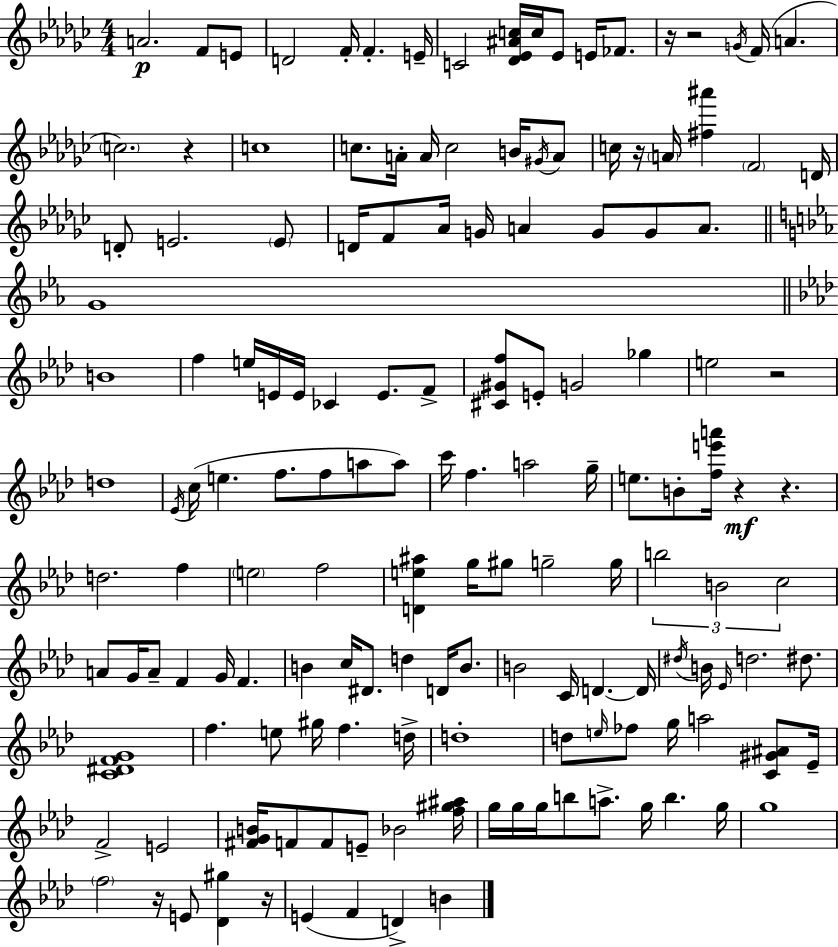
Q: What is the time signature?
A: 4/4